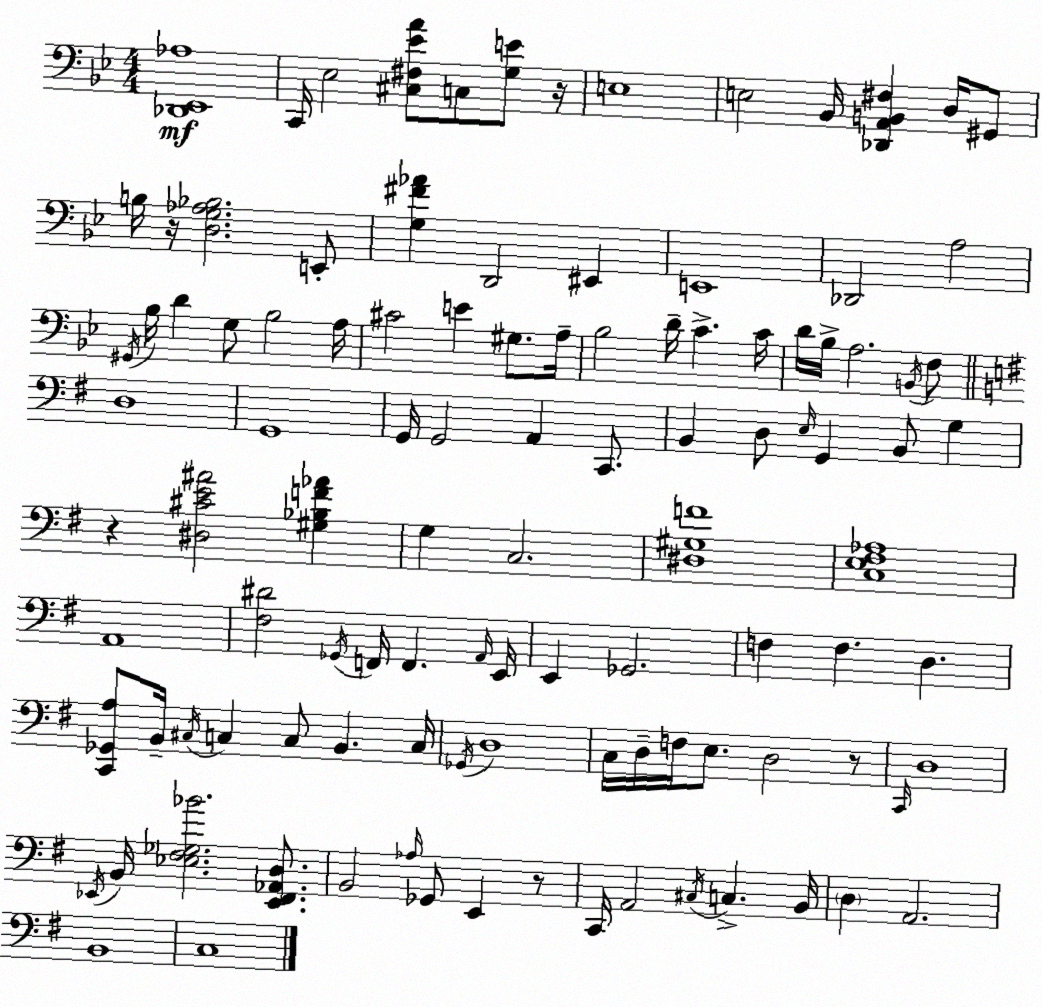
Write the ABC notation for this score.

X:1
T:
M:4/4
L:1/8
K:Bb clef=bass
!mf![_D,,E,,_A,]8 | C,,/2 E,4 [^C,^F,EA] =C, [G,=E] z/2 | =E,8 | =E,4 B,,/2 [_D,,A,,=B,,^F,]2 =D,/2 ^G,, |
=B,/2 z/2 [D,G,_A,_B,]6 .=E,, | [G,^F_A]2 D,,4 ^E,,2 | =E,,8 | _D,,4 A,4 |
{/^G,,/2} B,/2 D2 =G, B,4 A,/2 | ^C4 =E2 ^G,3/2 !tenuto!A,/2 | B,4 !tenuto!D/2 !accent!C3 C/2 | D/2 !accent!B,/2 A,6 {/=B,,/2} F, ||
K:Em clef=bass
D,8 | G,,8 | G,,/2 G,,4 A,,2 C,,3/2 | B,,2 D, {E,/2} G,,2 B,, G,2 |
z2 [^D,^CE^A]4 [^G,_B,=F_A]2 | G,2 C,6 | [^D,^G,=F]8 | [C,E,F,_A,]8 |
A,,8 | [F,^D]4 {/_G,,/2} =F,,/2 =F,,3 {A,,/2} E,,/2 | E,,2 _G,,6 | =F,2 =F,3 D,3 |
[C,,_G,,A,] !tenuto!B,,/2 {/^C,/2} =C,2 =C, B,,3 =C,/2 | {/_G,,/2} D,8 | C,/2 !tenuto!D,/2 =F,/2 E,3/2 D,4 z | {C,,/2} D,8 |
{/_E,,/2} B,,/2 [_E,F,_G,_B]6 [_E,,F,,_A,,D,]3/2 | B,,4 {_A,/2} _G,, E,,2 z | C,,/2 A,,4 {/^C,/2} !accent!=C,3 B,,/2 | D,2 A,,6 |
B,,8 | C,8 |]